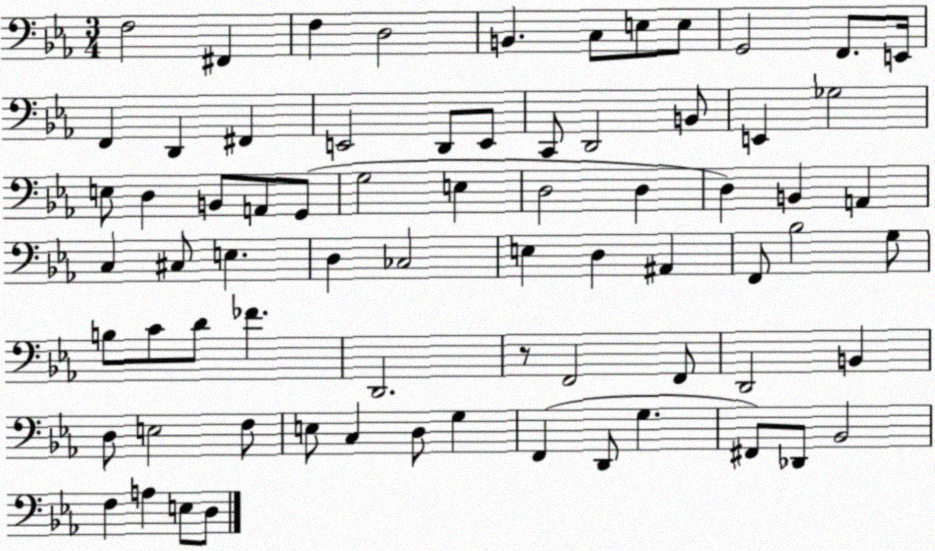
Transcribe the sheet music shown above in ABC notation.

X:1
T:
M:3/4
L:1/8
K:Eb clef=bass
F,4 ^F,,2 | F,2 D,4 | =B,,3 C, =E, =E, | G,,4 F,,3/2 =E,,/2 |
F,,2 D,,2 ^F,,2 | =E,,4 D,, =E,, | C,, D,,4 =B,, | =E,,2 _G,4 |
=E, D,2 =B,, =A,, (G,, | G,4 =E,2 | D,4 D,2 | D,2) =B,,2 =A,,2 |
C,2 ^C, =E,3 | D,2 _C,4 | =E,2 D,2 ^A,,2 | F,, B,4 G, |
=B, C D _F3 | D,,6 | z F,,4 F,, | D,,4 =B,,2 |
D, =E,4 F, | =E, C,2 D, G,2 | (F,,2 D,, G,3 | ^F,,) _D,, B,,4 |
F,2 =A,2 =E, D, |]